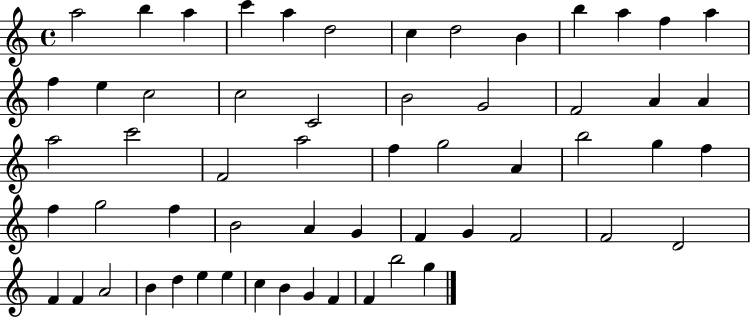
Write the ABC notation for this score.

X:1
T:
M:C
L:1/8
K:C
a4 b2 a2 | c'2 a2 d4 | c2 d4 B2 | b2 a2 f2 a2 |
f2 e2 c4 | c4 C4 | B4 G4 | F4 A2 A2 |
a4 c'4 | F4 a4 | f2 g4 A2 | b4 g2 f2 |
f2 g4 f2 | B4 A2 G2 | F2 G2 F4 | F4 D4 |
F2 F2 A4 | B2 d2 e2 e2 | c2 B2 G2 F2 | F2 b4 g2 |]